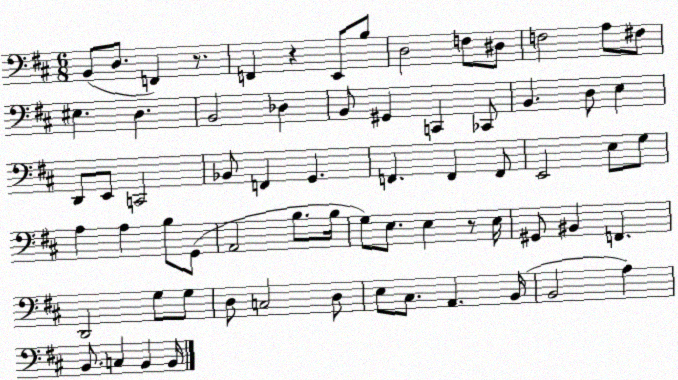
X:1
T:
M:6/8
L:1/8
K:D clef=bass
(B,, D,3/2 =F,,2) z3/2 | =F,,2 z2 E,, B, | D,4 =F, ^D, | =F,4 A, ^F, |
^E,3 D,3 | B,,4 _D,2 | B,, ^G,,2 =C,,2 _C,, | B,,3 D, E,2 |
D,, E,, =C,,4 | _B,, =F,,2 G,,3 | =F,,3 =F,,2 =F,, | E,,4 E, G, |
A,2 A,2 B, (G,, | A,,4 B,3/2 B,/2 | G,) E,3/2 E,2 z E,/2 | ^G,, ^B,,2 =F,,3 |
D,,4 G, G, | D, =C,4 D, | E, C,3/2 A,,3 (B,,/2 | B,,4 A,2) |
B,,3/2 =C,2 B,,2 B,,/2 |]